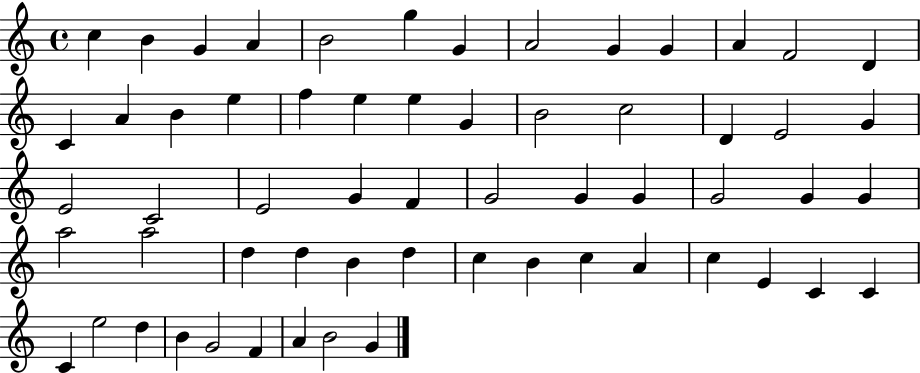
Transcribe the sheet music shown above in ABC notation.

X:1
T:
M:C
L:1/8
K:C
c2 B2 G2 A2 | B4 g2 G2 | A4 G2 G2 | A2 F4 D2 |
C2 A2 B2 e2 | f2 e2 e2 G2 | B4 c4 | D2 E4 G2 |
E4 C4 | E4 G2 F2 | G4 G2 G2 | G4 G2 G2 |
a4 a4 | d2 d2 B2 d2 | c2 B2 c2 A2 | c2 E2 C2 C2 |
C2 e4 d2 | B2 G4 F2 | A2 B4 G2 |]